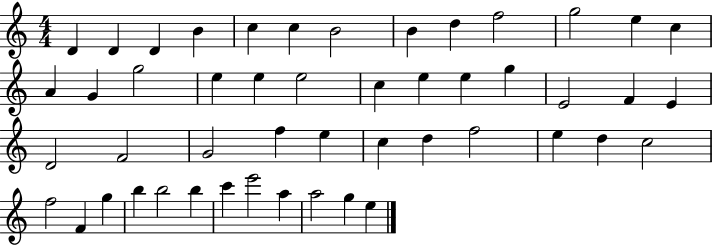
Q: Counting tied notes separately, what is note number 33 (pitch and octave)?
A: D5